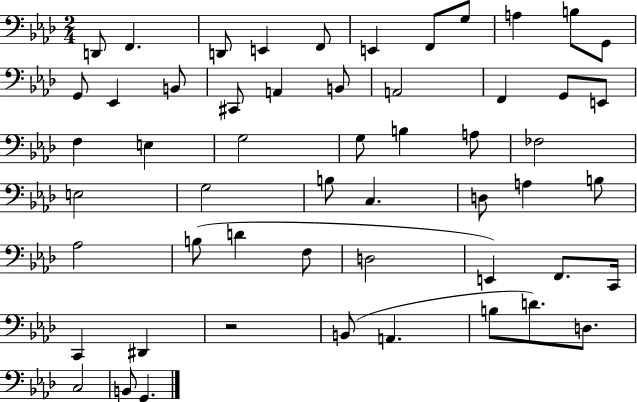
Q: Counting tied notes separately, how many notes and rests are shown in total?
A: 54